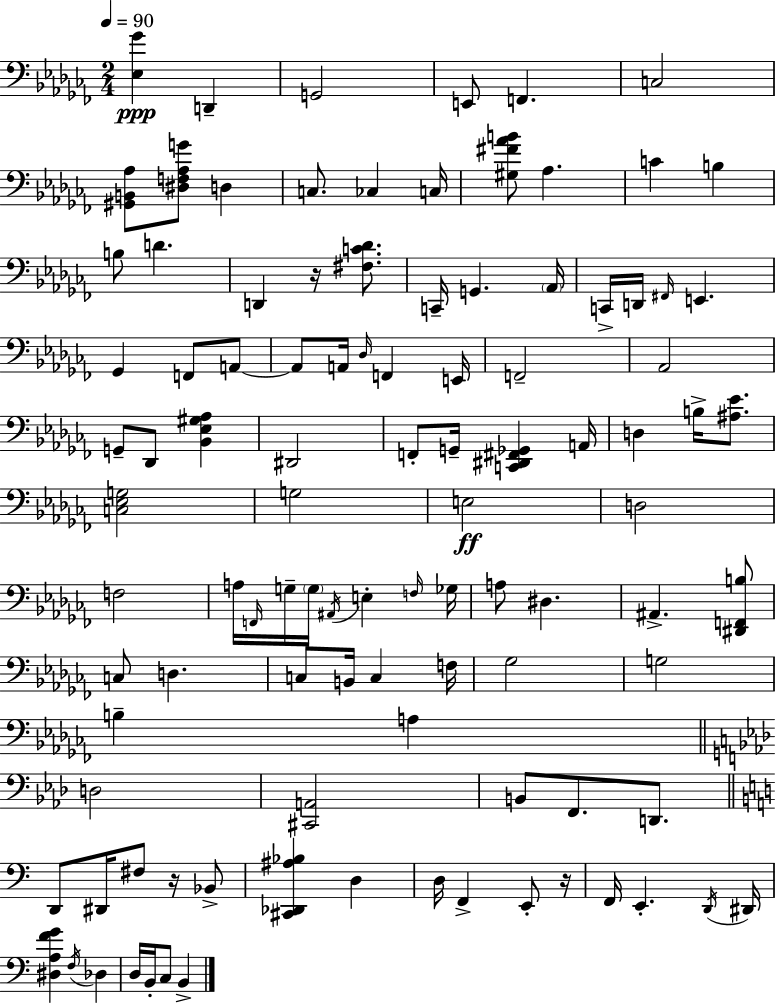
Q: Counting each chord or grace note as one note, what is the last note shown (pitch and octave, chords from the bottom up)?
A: B2